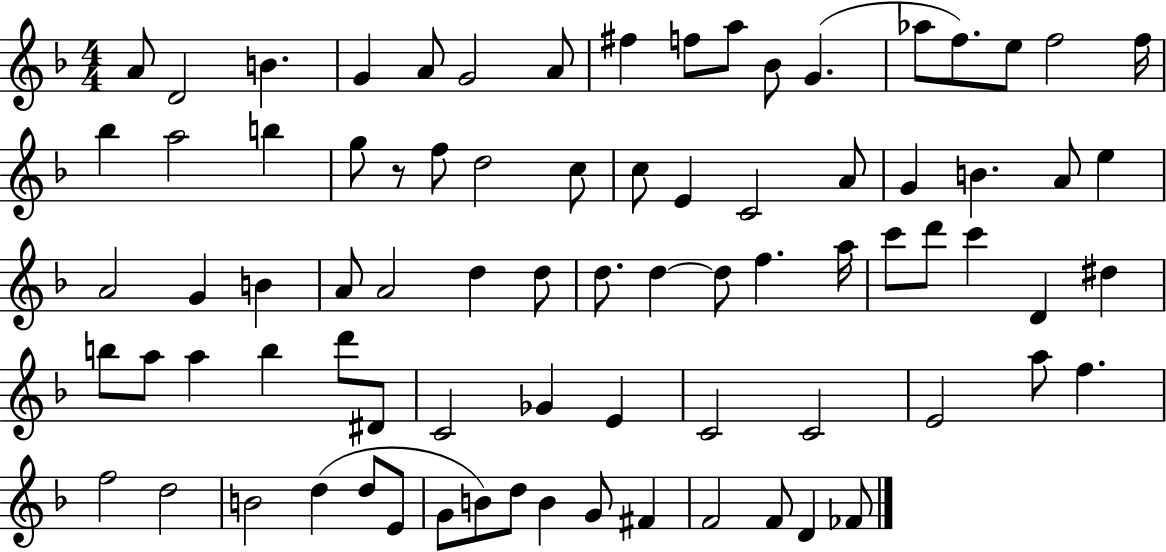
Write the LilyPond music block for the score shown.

{
  \clef treble
  \numericTimeSignature
  \time 4/4
  \key f \major
  a'8 d'2 b'4. | g'4 a'8 g'2 a'8 | fis''4 f''8 a''8 bes'8 g'4.( | aes''8 f''8.) e''8 f''2 f''16 | \break bes''4 a''2 b''4 | g''8 r8 f''8 d''2 c''8 | c''8 e'4 c'2 a'8 | g'4 b'4. a'8 e''4 | \break a'2 g'4 b'4 | a'8 a'2 d''4 d''8 | d''8. d''4~ d''8 f''4. a''16 | c'''8 d'''8 c'''4 d'4 dis''4 | \break b''8 a''8 a''4 b''4 d'''8 dis'8 | c'2 ges'4 e'4 | c'2 c'2 | e'2 a''8 f''4. | \break f''2 d''2 | b'2 d''4( d''8 e'8 | g'8 b'8) d''8 b'4 g'8 fis'4 | f'2 f'8 d'4 fes'8 | \break \bar "|."
}